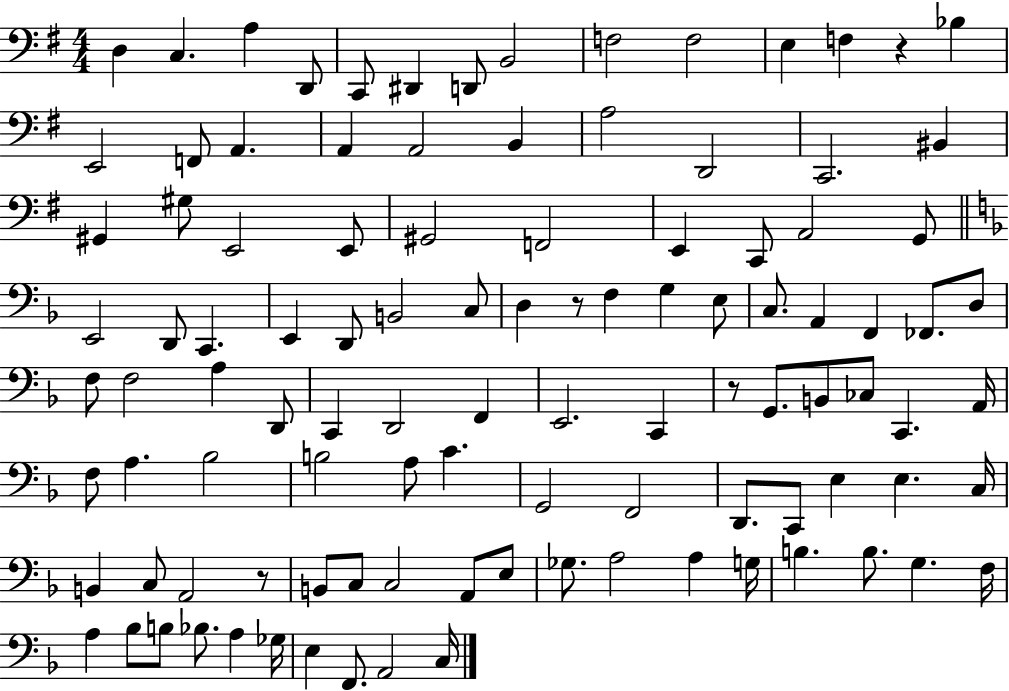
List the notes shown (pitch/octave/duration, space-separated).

D3/q C3/q. A3/q D2/e C2/e D#2/q D2/e B2/h F3/h F3/h E3/q F3/q R/q Bb3/q E2/h F2/e A2/q. A2/q A2/h B2/q A3/h D2/h C2/h. B#2/q G#2/q G#3/e E2/h E2/e G#2/h F2/h E2/q C2/e A2/h G2/e E2/h D2/e C2/q. E2/q D2/e B2/h C3/e D3/q R/e F3/q G3/q E3/e C3/e. A2/q F2/q Fb2/e. D3/e F3/e F3/h A3/q D2/e C2/q D2/h F2/q E2/h. C2/q R/e G2/e. B2/e Cb3/e C2/q. A2/s F3/e A3/q. Bb3/h B3/h A3/e C4/q. G2/h F2/h D2/e. C2/e E3/q E3/q. C3/s B2/q C3/e A2/h R/e B2/e C3/e C3/h A2/e E3/e Gb3/e. A3/h A3/q G3/s B3/q. B3/e. G3/q. F3/s A3/q Bb3/e B3/e Bb3/e. A3/q Gb3/s E3/q F2/e. A2/h C3/s